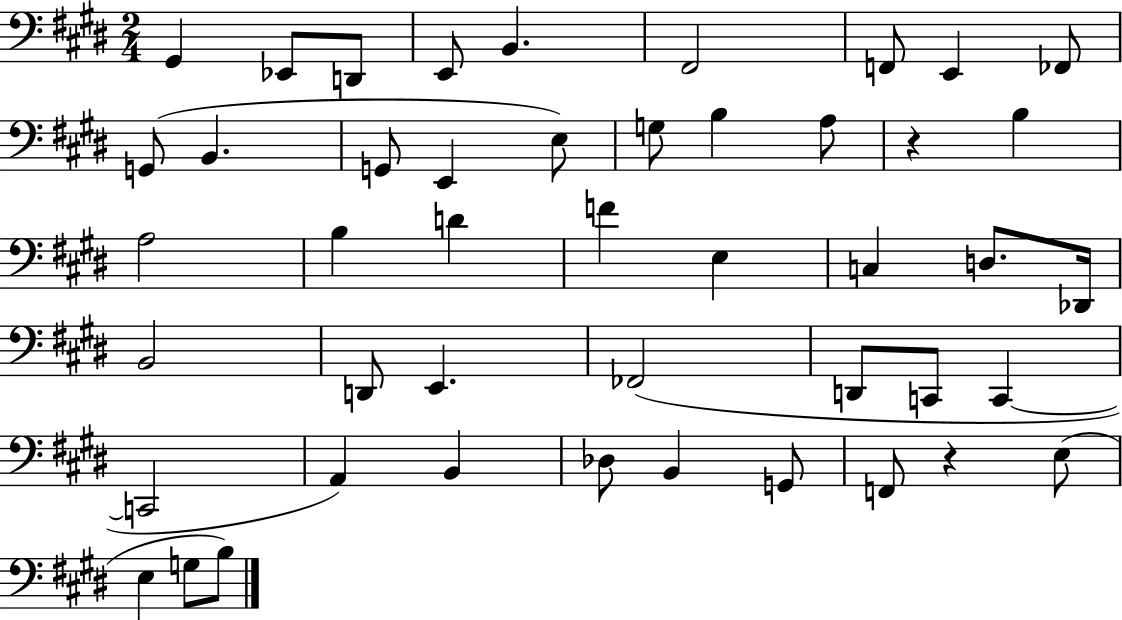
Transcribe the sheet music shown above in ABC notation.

X:1
T:
M:2/4
L:1/8
K:E clef=bass
G,,2 _E,, =D,, | E,, B,,3 | F,,4 | =F,, E,,2 _F,, |
(=G,, B,,3 | =G,, E,,2 E,) | =G, B,2 A, | z2 B,2 |
A,4 | B,2 =D2 | =F2 E,2 | =C,2 =D,3/2 _D,,/2 |
B,,4 | =D,, E,,3 | (_F,,4 | =D,, =C,, =C,,2- |
=C,,4 | A,,2) B,,2 | _D, B,,2 =G,, | =F,, z2 (E, |
E,2 =G, B,) |]